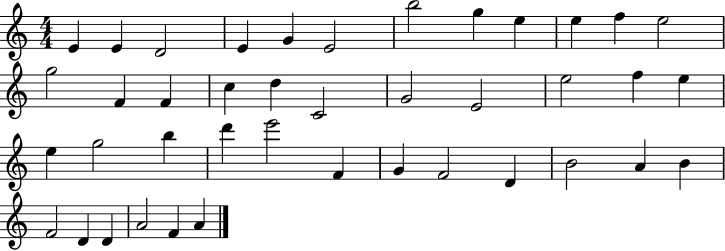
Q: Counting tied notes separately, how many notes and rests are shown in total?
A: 41